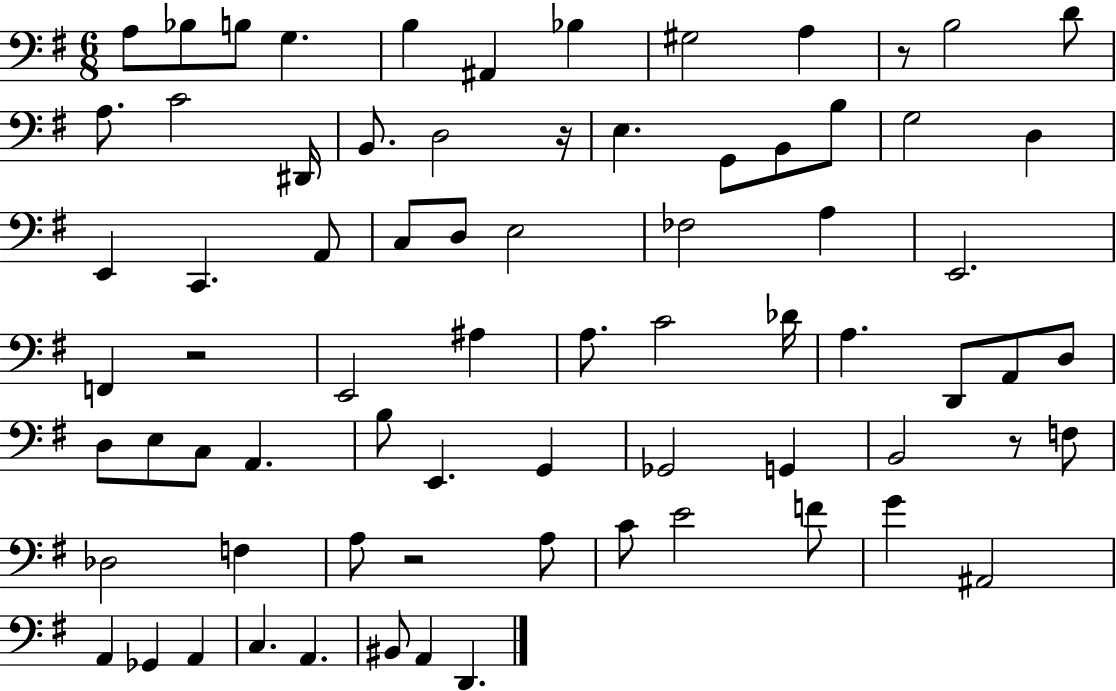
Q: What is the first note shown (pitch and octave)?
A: A3